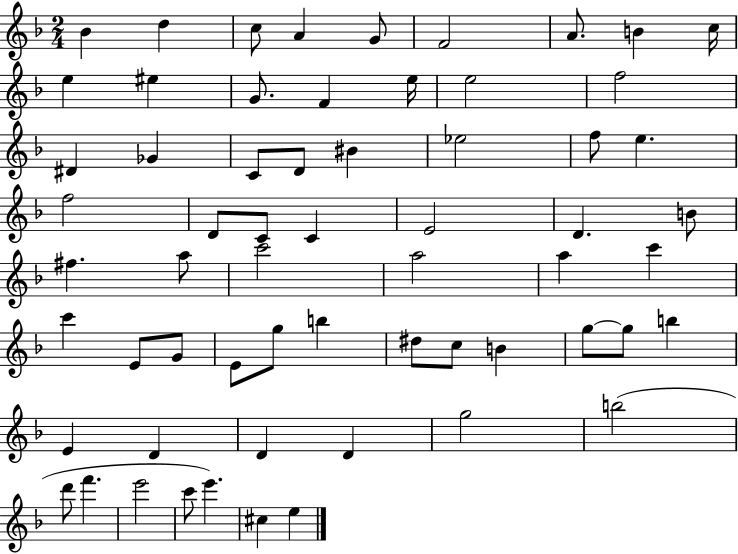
{
  \clef treble
  \numericTimeSignature
  \time 2/4
  \key f \major
  bes'4 d''4 | c''8 a'4 g'8 | f'2 | a'8. b'4 c''16 | \break e''4 eis''4 | g'8. f'4 e''16 | e''2 | f''2 | \break dis'4 ges'4 | c'8 d'8 bis'4 | ees''2 | f''8 e''4. | \break f''2 | d'8 c'8 c'4 | e'2 | d'4. b'8 | \break fis''4. a''8 | c'''2 | a''2 | a''4 c'''4 | \break c'''4 e'8 g'8 | e'8 g''8 b''4 | dis''8 c''8 b'4 | g''8~ g''8 b''4 | \break e'4 d'4 | d'4 d'4 | g''2 | b''2( | \break d'''8 f'''4. | e'''2 | c'''8 e'''4.) | cis''4 e''4 | \break \bar "|."
}